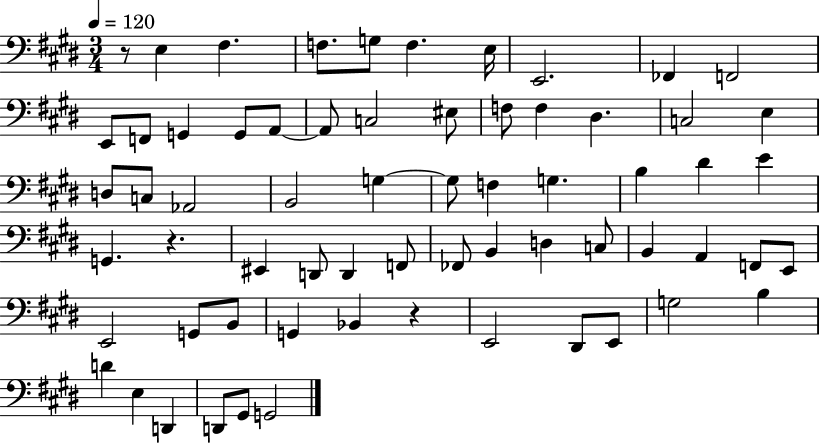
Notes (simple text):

R/e E3/q F#3/q. F3/e. G3/e F3/q. E3/s E2/h. Fb2/q F2/h E2/e F2/e G2/q G2/e A2/e A2/e C3/h E#3/e F3/e F3/q D#3/q. C3/h E3/q D3/e C3/e Ab2/h B2/h G3/q G3/e F3/q G3/q. B3/q D#4/q E4/q G2/q. R/q. E#2/q D2/e D2/q F2/e Fb2/e B2/q D3/q C3/e B2/q A2/q F2/e E2/e E2/h G2/e B2/e G2/q Bb2/q R/q E2/h D#2/e E2/e G3/h B3/q D4/q E3/q D2/q D2/e G#2/e G2/h